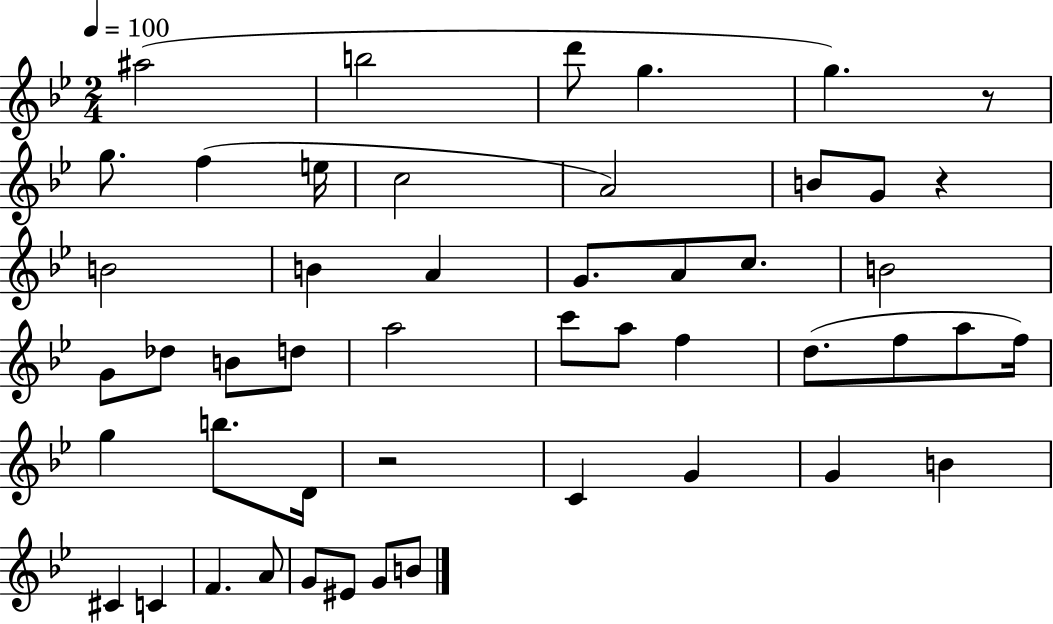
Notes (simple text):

A#5/h B5/h D6/e G5/q. G5/q. R/e G5/e. F5/q E5/s C5/h A4/h B4/e G4/e R/q B4/h B4/q A4/q G4/e. A4/e C5/e. B4/h G4/e Db5/e B4/e D5/e A5/h C6/e A5/e F5/q D5/e. F5/e A5/e F5/s G5/q B5/e. D4/s R/h C4/q G4/q G4/q B4/q C#4/q C4/q F4/q. A4/e G4/e E#4/e G4/e B4/e